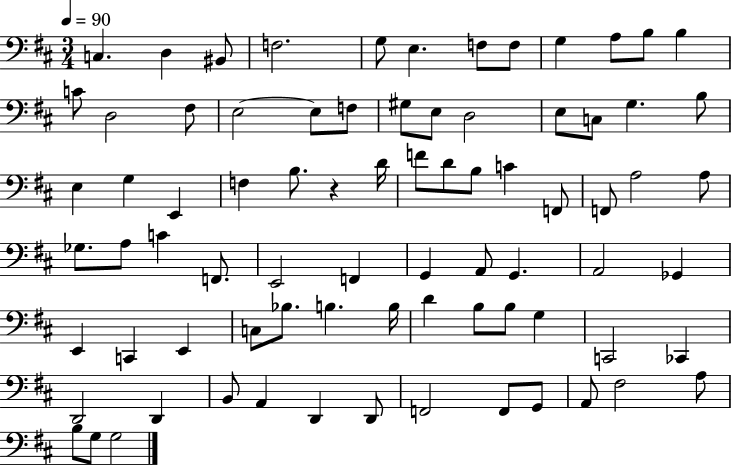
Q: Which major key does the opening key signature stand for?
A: D major